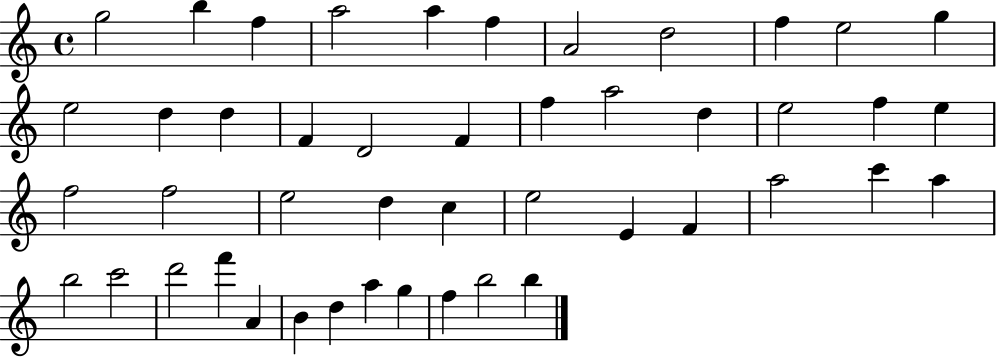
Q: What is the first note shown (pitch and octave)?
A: G5